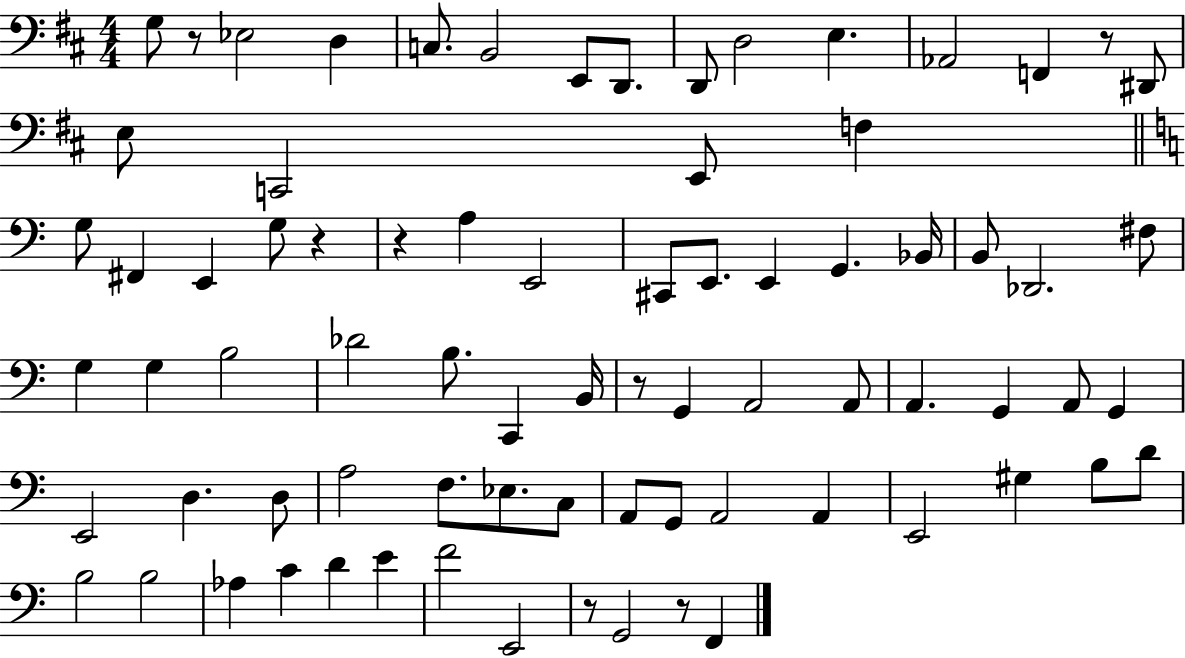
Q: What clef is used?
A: bass